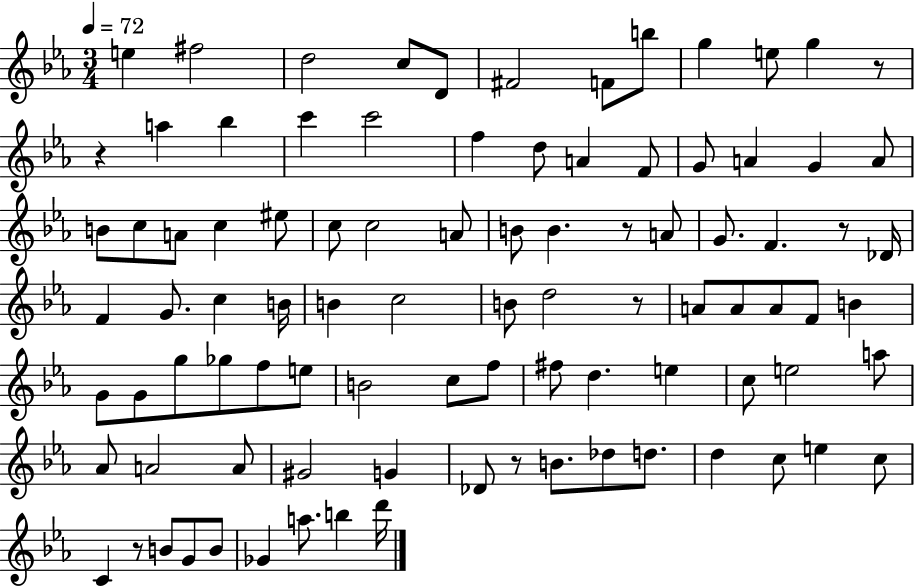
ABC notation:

X:1
T:
M:3/4
L:1/8
Q:1/4=72
K:Eb
=e2 ^f4 | d4 c D | ^F4 =F =b | g2 =e g2 z |
z2 =a2 b2 | c'2 c'4 | f2 d =A2 F | G =A2 G2 =A |
=B c =A c2 ^e | c c4 =A | =B =B3 z =A | G3/2 F3 z _D/2 |
F2 G3/2 c2 =B/2 | =B2 c4 | =B d4 z | =A =A =A F =B2 |
G G g _g f =e | =B4 c f | ^f d3 =e2 | c =e4 =a |
A =A4 =A | ^G4 =G2 | _D z =B3/2 _d =d3/2 | d2 c =e2 c |
C2 z =B G =B | _G2 =a3/2 =b2 d'/2 |]